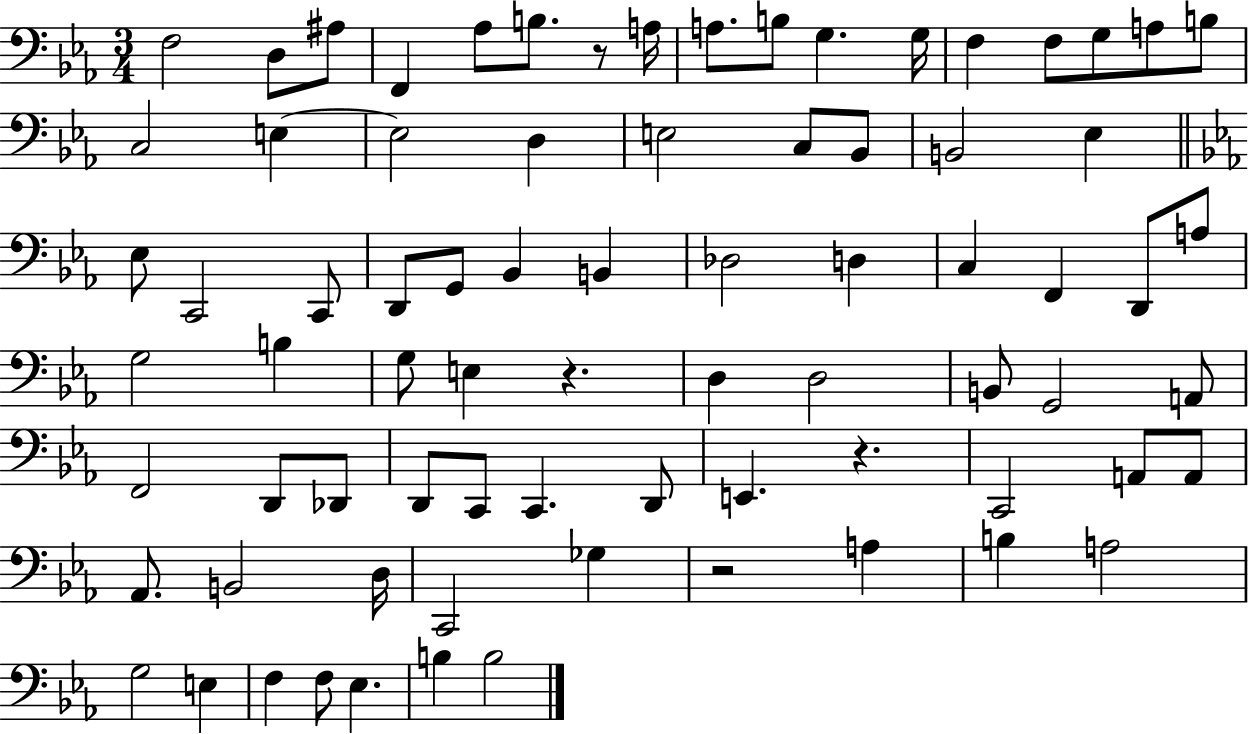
F3/h D3/e A#3/e F2/q Ab3/e B3/e. R/e A3/s A3/e. B3/e G3/q. G3/s F3/q F3/e G3/e A3/e B3/e C3/h E3/q E3/h D3/q E3/h C3/e Bb2/e B2/h Eb3/q Eb3/e C2/h C2/e D2/e G2/e Bb2/q B2/q Db3/h D3/q C3/q F2/q D2/e A3/e G3/h B3/q G3/e E3/q R/q. D3/q D3/h B2/e G2/h A2/e F2/h D2/e Db2/e D2/e C2/e C2/q. D2/e E2/q. R/q. C2/h A2/e A2/e Ab2/e. B2/h D3/s C2/h Gb3/q R/h A3/q B3/q A3/h G3/h E3/q F3/q F3/e Eb3/q. B3/q B3/h